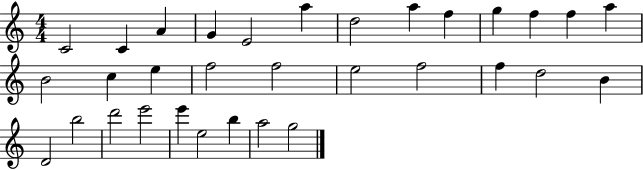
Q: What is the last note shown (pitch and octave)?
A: G5